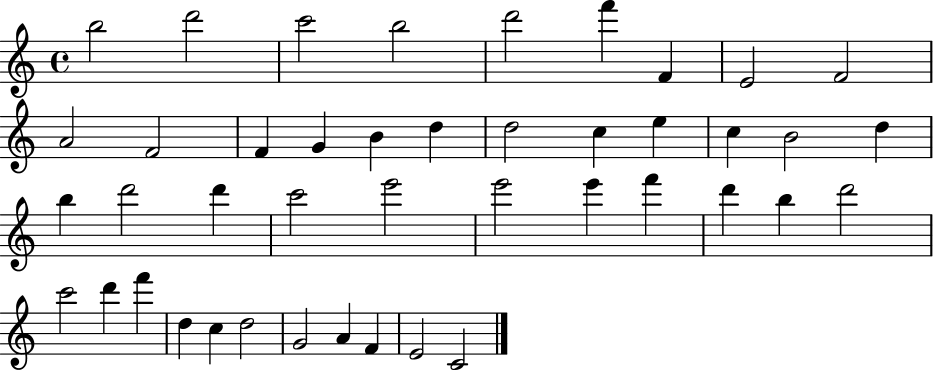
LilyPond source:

{
  \clef treble
  \time 4/4
  \defaultTimeSignature
  \key c \major
  b''2 d'''2 | c'''2 b''2 | d'''2 f'''4 f'4 | e'2 f'2 | \break a'2 f'2 | f'4 g'4 b'4 d''4 | d''2 c''4 e''4 | c''4 b'2 d''4 | \break b''4 d'''2 d'''4 | c'''2 e'''2 | e'''2 e'''4 f'''4 | d'''4 b''4 d'''2 | \break c'''2 d'''4 f'''4 | d''4 c''4 d''2 | g'2 a'4 f'4 | e'2 c'2 | \break \bar "|."
}